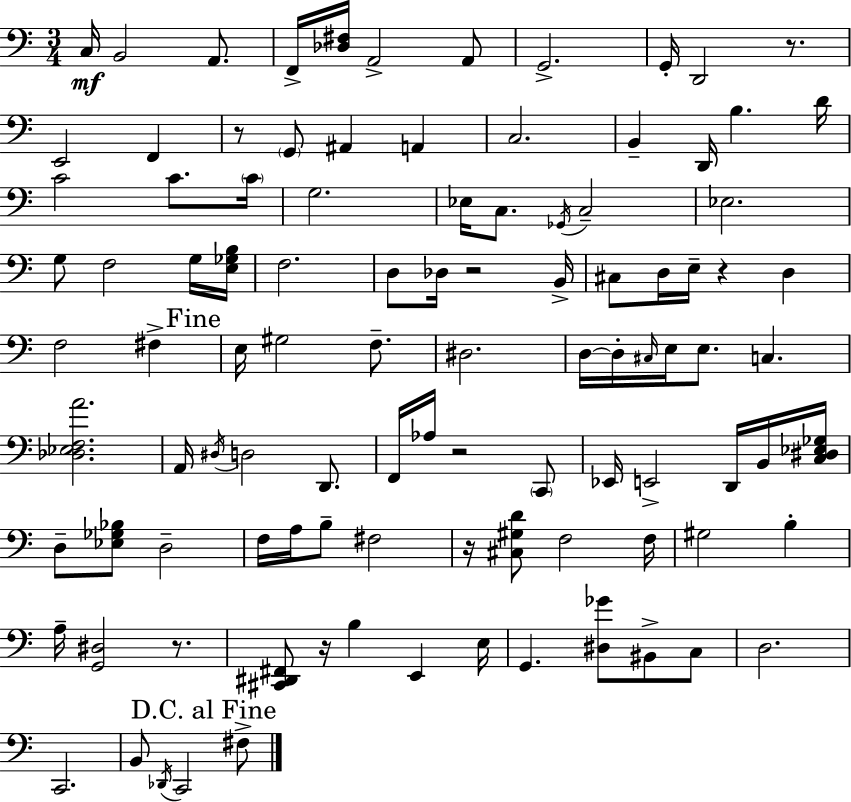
C3/s B2/h A2/e. F2/s [Db3,F#3]/s A2/h A2/e G2/h. G2/s D2/h R/e. E2/h F2/q R/e G2/e A#2/q A2/q C3/h. B2/q D2/s B3/q. D4/s C4/h C4/e. C4/s G3/h. Eb3/s C3/e. {Gb2/s} C3/h Eb3/h. G3/e F3/h G3/s [E3,Gb3,B3]/s F3/h. D3/e Db3/s R/h B2/s C#3/e D3/s E3/s R/q D3/q F3/h F#3/q E3/s G#3/h F3/e. D#3/h. D3/s D3/s {C#3/s} E3/s E3/e. C3/q. [Db3,Eb3,F3,A4]/h. A2/s {D#3/s} D3/h D2/e. F2/s Ab3/s R/h C2/e Eb2/s E2/h D2/s B2/s [C3,D#3,Eb3,Gb3]/s D3/e [Eb3,Gb3,Bb3]/e D3/h F3/s A3/s B3/e F#3/h R/s [C#3,G#3,D4]/e F3/h F3/s G#3/h B3/q A3/s [G2,D#3]/h R/e. [C#2,D#2,F#2]/e R/s B3/q E2/q E3/s G2/q. [D#3,Gb4]/e B#2/e C3/e D3/h. C2/h. B2/e {Db2/s} C2/h F#3/e